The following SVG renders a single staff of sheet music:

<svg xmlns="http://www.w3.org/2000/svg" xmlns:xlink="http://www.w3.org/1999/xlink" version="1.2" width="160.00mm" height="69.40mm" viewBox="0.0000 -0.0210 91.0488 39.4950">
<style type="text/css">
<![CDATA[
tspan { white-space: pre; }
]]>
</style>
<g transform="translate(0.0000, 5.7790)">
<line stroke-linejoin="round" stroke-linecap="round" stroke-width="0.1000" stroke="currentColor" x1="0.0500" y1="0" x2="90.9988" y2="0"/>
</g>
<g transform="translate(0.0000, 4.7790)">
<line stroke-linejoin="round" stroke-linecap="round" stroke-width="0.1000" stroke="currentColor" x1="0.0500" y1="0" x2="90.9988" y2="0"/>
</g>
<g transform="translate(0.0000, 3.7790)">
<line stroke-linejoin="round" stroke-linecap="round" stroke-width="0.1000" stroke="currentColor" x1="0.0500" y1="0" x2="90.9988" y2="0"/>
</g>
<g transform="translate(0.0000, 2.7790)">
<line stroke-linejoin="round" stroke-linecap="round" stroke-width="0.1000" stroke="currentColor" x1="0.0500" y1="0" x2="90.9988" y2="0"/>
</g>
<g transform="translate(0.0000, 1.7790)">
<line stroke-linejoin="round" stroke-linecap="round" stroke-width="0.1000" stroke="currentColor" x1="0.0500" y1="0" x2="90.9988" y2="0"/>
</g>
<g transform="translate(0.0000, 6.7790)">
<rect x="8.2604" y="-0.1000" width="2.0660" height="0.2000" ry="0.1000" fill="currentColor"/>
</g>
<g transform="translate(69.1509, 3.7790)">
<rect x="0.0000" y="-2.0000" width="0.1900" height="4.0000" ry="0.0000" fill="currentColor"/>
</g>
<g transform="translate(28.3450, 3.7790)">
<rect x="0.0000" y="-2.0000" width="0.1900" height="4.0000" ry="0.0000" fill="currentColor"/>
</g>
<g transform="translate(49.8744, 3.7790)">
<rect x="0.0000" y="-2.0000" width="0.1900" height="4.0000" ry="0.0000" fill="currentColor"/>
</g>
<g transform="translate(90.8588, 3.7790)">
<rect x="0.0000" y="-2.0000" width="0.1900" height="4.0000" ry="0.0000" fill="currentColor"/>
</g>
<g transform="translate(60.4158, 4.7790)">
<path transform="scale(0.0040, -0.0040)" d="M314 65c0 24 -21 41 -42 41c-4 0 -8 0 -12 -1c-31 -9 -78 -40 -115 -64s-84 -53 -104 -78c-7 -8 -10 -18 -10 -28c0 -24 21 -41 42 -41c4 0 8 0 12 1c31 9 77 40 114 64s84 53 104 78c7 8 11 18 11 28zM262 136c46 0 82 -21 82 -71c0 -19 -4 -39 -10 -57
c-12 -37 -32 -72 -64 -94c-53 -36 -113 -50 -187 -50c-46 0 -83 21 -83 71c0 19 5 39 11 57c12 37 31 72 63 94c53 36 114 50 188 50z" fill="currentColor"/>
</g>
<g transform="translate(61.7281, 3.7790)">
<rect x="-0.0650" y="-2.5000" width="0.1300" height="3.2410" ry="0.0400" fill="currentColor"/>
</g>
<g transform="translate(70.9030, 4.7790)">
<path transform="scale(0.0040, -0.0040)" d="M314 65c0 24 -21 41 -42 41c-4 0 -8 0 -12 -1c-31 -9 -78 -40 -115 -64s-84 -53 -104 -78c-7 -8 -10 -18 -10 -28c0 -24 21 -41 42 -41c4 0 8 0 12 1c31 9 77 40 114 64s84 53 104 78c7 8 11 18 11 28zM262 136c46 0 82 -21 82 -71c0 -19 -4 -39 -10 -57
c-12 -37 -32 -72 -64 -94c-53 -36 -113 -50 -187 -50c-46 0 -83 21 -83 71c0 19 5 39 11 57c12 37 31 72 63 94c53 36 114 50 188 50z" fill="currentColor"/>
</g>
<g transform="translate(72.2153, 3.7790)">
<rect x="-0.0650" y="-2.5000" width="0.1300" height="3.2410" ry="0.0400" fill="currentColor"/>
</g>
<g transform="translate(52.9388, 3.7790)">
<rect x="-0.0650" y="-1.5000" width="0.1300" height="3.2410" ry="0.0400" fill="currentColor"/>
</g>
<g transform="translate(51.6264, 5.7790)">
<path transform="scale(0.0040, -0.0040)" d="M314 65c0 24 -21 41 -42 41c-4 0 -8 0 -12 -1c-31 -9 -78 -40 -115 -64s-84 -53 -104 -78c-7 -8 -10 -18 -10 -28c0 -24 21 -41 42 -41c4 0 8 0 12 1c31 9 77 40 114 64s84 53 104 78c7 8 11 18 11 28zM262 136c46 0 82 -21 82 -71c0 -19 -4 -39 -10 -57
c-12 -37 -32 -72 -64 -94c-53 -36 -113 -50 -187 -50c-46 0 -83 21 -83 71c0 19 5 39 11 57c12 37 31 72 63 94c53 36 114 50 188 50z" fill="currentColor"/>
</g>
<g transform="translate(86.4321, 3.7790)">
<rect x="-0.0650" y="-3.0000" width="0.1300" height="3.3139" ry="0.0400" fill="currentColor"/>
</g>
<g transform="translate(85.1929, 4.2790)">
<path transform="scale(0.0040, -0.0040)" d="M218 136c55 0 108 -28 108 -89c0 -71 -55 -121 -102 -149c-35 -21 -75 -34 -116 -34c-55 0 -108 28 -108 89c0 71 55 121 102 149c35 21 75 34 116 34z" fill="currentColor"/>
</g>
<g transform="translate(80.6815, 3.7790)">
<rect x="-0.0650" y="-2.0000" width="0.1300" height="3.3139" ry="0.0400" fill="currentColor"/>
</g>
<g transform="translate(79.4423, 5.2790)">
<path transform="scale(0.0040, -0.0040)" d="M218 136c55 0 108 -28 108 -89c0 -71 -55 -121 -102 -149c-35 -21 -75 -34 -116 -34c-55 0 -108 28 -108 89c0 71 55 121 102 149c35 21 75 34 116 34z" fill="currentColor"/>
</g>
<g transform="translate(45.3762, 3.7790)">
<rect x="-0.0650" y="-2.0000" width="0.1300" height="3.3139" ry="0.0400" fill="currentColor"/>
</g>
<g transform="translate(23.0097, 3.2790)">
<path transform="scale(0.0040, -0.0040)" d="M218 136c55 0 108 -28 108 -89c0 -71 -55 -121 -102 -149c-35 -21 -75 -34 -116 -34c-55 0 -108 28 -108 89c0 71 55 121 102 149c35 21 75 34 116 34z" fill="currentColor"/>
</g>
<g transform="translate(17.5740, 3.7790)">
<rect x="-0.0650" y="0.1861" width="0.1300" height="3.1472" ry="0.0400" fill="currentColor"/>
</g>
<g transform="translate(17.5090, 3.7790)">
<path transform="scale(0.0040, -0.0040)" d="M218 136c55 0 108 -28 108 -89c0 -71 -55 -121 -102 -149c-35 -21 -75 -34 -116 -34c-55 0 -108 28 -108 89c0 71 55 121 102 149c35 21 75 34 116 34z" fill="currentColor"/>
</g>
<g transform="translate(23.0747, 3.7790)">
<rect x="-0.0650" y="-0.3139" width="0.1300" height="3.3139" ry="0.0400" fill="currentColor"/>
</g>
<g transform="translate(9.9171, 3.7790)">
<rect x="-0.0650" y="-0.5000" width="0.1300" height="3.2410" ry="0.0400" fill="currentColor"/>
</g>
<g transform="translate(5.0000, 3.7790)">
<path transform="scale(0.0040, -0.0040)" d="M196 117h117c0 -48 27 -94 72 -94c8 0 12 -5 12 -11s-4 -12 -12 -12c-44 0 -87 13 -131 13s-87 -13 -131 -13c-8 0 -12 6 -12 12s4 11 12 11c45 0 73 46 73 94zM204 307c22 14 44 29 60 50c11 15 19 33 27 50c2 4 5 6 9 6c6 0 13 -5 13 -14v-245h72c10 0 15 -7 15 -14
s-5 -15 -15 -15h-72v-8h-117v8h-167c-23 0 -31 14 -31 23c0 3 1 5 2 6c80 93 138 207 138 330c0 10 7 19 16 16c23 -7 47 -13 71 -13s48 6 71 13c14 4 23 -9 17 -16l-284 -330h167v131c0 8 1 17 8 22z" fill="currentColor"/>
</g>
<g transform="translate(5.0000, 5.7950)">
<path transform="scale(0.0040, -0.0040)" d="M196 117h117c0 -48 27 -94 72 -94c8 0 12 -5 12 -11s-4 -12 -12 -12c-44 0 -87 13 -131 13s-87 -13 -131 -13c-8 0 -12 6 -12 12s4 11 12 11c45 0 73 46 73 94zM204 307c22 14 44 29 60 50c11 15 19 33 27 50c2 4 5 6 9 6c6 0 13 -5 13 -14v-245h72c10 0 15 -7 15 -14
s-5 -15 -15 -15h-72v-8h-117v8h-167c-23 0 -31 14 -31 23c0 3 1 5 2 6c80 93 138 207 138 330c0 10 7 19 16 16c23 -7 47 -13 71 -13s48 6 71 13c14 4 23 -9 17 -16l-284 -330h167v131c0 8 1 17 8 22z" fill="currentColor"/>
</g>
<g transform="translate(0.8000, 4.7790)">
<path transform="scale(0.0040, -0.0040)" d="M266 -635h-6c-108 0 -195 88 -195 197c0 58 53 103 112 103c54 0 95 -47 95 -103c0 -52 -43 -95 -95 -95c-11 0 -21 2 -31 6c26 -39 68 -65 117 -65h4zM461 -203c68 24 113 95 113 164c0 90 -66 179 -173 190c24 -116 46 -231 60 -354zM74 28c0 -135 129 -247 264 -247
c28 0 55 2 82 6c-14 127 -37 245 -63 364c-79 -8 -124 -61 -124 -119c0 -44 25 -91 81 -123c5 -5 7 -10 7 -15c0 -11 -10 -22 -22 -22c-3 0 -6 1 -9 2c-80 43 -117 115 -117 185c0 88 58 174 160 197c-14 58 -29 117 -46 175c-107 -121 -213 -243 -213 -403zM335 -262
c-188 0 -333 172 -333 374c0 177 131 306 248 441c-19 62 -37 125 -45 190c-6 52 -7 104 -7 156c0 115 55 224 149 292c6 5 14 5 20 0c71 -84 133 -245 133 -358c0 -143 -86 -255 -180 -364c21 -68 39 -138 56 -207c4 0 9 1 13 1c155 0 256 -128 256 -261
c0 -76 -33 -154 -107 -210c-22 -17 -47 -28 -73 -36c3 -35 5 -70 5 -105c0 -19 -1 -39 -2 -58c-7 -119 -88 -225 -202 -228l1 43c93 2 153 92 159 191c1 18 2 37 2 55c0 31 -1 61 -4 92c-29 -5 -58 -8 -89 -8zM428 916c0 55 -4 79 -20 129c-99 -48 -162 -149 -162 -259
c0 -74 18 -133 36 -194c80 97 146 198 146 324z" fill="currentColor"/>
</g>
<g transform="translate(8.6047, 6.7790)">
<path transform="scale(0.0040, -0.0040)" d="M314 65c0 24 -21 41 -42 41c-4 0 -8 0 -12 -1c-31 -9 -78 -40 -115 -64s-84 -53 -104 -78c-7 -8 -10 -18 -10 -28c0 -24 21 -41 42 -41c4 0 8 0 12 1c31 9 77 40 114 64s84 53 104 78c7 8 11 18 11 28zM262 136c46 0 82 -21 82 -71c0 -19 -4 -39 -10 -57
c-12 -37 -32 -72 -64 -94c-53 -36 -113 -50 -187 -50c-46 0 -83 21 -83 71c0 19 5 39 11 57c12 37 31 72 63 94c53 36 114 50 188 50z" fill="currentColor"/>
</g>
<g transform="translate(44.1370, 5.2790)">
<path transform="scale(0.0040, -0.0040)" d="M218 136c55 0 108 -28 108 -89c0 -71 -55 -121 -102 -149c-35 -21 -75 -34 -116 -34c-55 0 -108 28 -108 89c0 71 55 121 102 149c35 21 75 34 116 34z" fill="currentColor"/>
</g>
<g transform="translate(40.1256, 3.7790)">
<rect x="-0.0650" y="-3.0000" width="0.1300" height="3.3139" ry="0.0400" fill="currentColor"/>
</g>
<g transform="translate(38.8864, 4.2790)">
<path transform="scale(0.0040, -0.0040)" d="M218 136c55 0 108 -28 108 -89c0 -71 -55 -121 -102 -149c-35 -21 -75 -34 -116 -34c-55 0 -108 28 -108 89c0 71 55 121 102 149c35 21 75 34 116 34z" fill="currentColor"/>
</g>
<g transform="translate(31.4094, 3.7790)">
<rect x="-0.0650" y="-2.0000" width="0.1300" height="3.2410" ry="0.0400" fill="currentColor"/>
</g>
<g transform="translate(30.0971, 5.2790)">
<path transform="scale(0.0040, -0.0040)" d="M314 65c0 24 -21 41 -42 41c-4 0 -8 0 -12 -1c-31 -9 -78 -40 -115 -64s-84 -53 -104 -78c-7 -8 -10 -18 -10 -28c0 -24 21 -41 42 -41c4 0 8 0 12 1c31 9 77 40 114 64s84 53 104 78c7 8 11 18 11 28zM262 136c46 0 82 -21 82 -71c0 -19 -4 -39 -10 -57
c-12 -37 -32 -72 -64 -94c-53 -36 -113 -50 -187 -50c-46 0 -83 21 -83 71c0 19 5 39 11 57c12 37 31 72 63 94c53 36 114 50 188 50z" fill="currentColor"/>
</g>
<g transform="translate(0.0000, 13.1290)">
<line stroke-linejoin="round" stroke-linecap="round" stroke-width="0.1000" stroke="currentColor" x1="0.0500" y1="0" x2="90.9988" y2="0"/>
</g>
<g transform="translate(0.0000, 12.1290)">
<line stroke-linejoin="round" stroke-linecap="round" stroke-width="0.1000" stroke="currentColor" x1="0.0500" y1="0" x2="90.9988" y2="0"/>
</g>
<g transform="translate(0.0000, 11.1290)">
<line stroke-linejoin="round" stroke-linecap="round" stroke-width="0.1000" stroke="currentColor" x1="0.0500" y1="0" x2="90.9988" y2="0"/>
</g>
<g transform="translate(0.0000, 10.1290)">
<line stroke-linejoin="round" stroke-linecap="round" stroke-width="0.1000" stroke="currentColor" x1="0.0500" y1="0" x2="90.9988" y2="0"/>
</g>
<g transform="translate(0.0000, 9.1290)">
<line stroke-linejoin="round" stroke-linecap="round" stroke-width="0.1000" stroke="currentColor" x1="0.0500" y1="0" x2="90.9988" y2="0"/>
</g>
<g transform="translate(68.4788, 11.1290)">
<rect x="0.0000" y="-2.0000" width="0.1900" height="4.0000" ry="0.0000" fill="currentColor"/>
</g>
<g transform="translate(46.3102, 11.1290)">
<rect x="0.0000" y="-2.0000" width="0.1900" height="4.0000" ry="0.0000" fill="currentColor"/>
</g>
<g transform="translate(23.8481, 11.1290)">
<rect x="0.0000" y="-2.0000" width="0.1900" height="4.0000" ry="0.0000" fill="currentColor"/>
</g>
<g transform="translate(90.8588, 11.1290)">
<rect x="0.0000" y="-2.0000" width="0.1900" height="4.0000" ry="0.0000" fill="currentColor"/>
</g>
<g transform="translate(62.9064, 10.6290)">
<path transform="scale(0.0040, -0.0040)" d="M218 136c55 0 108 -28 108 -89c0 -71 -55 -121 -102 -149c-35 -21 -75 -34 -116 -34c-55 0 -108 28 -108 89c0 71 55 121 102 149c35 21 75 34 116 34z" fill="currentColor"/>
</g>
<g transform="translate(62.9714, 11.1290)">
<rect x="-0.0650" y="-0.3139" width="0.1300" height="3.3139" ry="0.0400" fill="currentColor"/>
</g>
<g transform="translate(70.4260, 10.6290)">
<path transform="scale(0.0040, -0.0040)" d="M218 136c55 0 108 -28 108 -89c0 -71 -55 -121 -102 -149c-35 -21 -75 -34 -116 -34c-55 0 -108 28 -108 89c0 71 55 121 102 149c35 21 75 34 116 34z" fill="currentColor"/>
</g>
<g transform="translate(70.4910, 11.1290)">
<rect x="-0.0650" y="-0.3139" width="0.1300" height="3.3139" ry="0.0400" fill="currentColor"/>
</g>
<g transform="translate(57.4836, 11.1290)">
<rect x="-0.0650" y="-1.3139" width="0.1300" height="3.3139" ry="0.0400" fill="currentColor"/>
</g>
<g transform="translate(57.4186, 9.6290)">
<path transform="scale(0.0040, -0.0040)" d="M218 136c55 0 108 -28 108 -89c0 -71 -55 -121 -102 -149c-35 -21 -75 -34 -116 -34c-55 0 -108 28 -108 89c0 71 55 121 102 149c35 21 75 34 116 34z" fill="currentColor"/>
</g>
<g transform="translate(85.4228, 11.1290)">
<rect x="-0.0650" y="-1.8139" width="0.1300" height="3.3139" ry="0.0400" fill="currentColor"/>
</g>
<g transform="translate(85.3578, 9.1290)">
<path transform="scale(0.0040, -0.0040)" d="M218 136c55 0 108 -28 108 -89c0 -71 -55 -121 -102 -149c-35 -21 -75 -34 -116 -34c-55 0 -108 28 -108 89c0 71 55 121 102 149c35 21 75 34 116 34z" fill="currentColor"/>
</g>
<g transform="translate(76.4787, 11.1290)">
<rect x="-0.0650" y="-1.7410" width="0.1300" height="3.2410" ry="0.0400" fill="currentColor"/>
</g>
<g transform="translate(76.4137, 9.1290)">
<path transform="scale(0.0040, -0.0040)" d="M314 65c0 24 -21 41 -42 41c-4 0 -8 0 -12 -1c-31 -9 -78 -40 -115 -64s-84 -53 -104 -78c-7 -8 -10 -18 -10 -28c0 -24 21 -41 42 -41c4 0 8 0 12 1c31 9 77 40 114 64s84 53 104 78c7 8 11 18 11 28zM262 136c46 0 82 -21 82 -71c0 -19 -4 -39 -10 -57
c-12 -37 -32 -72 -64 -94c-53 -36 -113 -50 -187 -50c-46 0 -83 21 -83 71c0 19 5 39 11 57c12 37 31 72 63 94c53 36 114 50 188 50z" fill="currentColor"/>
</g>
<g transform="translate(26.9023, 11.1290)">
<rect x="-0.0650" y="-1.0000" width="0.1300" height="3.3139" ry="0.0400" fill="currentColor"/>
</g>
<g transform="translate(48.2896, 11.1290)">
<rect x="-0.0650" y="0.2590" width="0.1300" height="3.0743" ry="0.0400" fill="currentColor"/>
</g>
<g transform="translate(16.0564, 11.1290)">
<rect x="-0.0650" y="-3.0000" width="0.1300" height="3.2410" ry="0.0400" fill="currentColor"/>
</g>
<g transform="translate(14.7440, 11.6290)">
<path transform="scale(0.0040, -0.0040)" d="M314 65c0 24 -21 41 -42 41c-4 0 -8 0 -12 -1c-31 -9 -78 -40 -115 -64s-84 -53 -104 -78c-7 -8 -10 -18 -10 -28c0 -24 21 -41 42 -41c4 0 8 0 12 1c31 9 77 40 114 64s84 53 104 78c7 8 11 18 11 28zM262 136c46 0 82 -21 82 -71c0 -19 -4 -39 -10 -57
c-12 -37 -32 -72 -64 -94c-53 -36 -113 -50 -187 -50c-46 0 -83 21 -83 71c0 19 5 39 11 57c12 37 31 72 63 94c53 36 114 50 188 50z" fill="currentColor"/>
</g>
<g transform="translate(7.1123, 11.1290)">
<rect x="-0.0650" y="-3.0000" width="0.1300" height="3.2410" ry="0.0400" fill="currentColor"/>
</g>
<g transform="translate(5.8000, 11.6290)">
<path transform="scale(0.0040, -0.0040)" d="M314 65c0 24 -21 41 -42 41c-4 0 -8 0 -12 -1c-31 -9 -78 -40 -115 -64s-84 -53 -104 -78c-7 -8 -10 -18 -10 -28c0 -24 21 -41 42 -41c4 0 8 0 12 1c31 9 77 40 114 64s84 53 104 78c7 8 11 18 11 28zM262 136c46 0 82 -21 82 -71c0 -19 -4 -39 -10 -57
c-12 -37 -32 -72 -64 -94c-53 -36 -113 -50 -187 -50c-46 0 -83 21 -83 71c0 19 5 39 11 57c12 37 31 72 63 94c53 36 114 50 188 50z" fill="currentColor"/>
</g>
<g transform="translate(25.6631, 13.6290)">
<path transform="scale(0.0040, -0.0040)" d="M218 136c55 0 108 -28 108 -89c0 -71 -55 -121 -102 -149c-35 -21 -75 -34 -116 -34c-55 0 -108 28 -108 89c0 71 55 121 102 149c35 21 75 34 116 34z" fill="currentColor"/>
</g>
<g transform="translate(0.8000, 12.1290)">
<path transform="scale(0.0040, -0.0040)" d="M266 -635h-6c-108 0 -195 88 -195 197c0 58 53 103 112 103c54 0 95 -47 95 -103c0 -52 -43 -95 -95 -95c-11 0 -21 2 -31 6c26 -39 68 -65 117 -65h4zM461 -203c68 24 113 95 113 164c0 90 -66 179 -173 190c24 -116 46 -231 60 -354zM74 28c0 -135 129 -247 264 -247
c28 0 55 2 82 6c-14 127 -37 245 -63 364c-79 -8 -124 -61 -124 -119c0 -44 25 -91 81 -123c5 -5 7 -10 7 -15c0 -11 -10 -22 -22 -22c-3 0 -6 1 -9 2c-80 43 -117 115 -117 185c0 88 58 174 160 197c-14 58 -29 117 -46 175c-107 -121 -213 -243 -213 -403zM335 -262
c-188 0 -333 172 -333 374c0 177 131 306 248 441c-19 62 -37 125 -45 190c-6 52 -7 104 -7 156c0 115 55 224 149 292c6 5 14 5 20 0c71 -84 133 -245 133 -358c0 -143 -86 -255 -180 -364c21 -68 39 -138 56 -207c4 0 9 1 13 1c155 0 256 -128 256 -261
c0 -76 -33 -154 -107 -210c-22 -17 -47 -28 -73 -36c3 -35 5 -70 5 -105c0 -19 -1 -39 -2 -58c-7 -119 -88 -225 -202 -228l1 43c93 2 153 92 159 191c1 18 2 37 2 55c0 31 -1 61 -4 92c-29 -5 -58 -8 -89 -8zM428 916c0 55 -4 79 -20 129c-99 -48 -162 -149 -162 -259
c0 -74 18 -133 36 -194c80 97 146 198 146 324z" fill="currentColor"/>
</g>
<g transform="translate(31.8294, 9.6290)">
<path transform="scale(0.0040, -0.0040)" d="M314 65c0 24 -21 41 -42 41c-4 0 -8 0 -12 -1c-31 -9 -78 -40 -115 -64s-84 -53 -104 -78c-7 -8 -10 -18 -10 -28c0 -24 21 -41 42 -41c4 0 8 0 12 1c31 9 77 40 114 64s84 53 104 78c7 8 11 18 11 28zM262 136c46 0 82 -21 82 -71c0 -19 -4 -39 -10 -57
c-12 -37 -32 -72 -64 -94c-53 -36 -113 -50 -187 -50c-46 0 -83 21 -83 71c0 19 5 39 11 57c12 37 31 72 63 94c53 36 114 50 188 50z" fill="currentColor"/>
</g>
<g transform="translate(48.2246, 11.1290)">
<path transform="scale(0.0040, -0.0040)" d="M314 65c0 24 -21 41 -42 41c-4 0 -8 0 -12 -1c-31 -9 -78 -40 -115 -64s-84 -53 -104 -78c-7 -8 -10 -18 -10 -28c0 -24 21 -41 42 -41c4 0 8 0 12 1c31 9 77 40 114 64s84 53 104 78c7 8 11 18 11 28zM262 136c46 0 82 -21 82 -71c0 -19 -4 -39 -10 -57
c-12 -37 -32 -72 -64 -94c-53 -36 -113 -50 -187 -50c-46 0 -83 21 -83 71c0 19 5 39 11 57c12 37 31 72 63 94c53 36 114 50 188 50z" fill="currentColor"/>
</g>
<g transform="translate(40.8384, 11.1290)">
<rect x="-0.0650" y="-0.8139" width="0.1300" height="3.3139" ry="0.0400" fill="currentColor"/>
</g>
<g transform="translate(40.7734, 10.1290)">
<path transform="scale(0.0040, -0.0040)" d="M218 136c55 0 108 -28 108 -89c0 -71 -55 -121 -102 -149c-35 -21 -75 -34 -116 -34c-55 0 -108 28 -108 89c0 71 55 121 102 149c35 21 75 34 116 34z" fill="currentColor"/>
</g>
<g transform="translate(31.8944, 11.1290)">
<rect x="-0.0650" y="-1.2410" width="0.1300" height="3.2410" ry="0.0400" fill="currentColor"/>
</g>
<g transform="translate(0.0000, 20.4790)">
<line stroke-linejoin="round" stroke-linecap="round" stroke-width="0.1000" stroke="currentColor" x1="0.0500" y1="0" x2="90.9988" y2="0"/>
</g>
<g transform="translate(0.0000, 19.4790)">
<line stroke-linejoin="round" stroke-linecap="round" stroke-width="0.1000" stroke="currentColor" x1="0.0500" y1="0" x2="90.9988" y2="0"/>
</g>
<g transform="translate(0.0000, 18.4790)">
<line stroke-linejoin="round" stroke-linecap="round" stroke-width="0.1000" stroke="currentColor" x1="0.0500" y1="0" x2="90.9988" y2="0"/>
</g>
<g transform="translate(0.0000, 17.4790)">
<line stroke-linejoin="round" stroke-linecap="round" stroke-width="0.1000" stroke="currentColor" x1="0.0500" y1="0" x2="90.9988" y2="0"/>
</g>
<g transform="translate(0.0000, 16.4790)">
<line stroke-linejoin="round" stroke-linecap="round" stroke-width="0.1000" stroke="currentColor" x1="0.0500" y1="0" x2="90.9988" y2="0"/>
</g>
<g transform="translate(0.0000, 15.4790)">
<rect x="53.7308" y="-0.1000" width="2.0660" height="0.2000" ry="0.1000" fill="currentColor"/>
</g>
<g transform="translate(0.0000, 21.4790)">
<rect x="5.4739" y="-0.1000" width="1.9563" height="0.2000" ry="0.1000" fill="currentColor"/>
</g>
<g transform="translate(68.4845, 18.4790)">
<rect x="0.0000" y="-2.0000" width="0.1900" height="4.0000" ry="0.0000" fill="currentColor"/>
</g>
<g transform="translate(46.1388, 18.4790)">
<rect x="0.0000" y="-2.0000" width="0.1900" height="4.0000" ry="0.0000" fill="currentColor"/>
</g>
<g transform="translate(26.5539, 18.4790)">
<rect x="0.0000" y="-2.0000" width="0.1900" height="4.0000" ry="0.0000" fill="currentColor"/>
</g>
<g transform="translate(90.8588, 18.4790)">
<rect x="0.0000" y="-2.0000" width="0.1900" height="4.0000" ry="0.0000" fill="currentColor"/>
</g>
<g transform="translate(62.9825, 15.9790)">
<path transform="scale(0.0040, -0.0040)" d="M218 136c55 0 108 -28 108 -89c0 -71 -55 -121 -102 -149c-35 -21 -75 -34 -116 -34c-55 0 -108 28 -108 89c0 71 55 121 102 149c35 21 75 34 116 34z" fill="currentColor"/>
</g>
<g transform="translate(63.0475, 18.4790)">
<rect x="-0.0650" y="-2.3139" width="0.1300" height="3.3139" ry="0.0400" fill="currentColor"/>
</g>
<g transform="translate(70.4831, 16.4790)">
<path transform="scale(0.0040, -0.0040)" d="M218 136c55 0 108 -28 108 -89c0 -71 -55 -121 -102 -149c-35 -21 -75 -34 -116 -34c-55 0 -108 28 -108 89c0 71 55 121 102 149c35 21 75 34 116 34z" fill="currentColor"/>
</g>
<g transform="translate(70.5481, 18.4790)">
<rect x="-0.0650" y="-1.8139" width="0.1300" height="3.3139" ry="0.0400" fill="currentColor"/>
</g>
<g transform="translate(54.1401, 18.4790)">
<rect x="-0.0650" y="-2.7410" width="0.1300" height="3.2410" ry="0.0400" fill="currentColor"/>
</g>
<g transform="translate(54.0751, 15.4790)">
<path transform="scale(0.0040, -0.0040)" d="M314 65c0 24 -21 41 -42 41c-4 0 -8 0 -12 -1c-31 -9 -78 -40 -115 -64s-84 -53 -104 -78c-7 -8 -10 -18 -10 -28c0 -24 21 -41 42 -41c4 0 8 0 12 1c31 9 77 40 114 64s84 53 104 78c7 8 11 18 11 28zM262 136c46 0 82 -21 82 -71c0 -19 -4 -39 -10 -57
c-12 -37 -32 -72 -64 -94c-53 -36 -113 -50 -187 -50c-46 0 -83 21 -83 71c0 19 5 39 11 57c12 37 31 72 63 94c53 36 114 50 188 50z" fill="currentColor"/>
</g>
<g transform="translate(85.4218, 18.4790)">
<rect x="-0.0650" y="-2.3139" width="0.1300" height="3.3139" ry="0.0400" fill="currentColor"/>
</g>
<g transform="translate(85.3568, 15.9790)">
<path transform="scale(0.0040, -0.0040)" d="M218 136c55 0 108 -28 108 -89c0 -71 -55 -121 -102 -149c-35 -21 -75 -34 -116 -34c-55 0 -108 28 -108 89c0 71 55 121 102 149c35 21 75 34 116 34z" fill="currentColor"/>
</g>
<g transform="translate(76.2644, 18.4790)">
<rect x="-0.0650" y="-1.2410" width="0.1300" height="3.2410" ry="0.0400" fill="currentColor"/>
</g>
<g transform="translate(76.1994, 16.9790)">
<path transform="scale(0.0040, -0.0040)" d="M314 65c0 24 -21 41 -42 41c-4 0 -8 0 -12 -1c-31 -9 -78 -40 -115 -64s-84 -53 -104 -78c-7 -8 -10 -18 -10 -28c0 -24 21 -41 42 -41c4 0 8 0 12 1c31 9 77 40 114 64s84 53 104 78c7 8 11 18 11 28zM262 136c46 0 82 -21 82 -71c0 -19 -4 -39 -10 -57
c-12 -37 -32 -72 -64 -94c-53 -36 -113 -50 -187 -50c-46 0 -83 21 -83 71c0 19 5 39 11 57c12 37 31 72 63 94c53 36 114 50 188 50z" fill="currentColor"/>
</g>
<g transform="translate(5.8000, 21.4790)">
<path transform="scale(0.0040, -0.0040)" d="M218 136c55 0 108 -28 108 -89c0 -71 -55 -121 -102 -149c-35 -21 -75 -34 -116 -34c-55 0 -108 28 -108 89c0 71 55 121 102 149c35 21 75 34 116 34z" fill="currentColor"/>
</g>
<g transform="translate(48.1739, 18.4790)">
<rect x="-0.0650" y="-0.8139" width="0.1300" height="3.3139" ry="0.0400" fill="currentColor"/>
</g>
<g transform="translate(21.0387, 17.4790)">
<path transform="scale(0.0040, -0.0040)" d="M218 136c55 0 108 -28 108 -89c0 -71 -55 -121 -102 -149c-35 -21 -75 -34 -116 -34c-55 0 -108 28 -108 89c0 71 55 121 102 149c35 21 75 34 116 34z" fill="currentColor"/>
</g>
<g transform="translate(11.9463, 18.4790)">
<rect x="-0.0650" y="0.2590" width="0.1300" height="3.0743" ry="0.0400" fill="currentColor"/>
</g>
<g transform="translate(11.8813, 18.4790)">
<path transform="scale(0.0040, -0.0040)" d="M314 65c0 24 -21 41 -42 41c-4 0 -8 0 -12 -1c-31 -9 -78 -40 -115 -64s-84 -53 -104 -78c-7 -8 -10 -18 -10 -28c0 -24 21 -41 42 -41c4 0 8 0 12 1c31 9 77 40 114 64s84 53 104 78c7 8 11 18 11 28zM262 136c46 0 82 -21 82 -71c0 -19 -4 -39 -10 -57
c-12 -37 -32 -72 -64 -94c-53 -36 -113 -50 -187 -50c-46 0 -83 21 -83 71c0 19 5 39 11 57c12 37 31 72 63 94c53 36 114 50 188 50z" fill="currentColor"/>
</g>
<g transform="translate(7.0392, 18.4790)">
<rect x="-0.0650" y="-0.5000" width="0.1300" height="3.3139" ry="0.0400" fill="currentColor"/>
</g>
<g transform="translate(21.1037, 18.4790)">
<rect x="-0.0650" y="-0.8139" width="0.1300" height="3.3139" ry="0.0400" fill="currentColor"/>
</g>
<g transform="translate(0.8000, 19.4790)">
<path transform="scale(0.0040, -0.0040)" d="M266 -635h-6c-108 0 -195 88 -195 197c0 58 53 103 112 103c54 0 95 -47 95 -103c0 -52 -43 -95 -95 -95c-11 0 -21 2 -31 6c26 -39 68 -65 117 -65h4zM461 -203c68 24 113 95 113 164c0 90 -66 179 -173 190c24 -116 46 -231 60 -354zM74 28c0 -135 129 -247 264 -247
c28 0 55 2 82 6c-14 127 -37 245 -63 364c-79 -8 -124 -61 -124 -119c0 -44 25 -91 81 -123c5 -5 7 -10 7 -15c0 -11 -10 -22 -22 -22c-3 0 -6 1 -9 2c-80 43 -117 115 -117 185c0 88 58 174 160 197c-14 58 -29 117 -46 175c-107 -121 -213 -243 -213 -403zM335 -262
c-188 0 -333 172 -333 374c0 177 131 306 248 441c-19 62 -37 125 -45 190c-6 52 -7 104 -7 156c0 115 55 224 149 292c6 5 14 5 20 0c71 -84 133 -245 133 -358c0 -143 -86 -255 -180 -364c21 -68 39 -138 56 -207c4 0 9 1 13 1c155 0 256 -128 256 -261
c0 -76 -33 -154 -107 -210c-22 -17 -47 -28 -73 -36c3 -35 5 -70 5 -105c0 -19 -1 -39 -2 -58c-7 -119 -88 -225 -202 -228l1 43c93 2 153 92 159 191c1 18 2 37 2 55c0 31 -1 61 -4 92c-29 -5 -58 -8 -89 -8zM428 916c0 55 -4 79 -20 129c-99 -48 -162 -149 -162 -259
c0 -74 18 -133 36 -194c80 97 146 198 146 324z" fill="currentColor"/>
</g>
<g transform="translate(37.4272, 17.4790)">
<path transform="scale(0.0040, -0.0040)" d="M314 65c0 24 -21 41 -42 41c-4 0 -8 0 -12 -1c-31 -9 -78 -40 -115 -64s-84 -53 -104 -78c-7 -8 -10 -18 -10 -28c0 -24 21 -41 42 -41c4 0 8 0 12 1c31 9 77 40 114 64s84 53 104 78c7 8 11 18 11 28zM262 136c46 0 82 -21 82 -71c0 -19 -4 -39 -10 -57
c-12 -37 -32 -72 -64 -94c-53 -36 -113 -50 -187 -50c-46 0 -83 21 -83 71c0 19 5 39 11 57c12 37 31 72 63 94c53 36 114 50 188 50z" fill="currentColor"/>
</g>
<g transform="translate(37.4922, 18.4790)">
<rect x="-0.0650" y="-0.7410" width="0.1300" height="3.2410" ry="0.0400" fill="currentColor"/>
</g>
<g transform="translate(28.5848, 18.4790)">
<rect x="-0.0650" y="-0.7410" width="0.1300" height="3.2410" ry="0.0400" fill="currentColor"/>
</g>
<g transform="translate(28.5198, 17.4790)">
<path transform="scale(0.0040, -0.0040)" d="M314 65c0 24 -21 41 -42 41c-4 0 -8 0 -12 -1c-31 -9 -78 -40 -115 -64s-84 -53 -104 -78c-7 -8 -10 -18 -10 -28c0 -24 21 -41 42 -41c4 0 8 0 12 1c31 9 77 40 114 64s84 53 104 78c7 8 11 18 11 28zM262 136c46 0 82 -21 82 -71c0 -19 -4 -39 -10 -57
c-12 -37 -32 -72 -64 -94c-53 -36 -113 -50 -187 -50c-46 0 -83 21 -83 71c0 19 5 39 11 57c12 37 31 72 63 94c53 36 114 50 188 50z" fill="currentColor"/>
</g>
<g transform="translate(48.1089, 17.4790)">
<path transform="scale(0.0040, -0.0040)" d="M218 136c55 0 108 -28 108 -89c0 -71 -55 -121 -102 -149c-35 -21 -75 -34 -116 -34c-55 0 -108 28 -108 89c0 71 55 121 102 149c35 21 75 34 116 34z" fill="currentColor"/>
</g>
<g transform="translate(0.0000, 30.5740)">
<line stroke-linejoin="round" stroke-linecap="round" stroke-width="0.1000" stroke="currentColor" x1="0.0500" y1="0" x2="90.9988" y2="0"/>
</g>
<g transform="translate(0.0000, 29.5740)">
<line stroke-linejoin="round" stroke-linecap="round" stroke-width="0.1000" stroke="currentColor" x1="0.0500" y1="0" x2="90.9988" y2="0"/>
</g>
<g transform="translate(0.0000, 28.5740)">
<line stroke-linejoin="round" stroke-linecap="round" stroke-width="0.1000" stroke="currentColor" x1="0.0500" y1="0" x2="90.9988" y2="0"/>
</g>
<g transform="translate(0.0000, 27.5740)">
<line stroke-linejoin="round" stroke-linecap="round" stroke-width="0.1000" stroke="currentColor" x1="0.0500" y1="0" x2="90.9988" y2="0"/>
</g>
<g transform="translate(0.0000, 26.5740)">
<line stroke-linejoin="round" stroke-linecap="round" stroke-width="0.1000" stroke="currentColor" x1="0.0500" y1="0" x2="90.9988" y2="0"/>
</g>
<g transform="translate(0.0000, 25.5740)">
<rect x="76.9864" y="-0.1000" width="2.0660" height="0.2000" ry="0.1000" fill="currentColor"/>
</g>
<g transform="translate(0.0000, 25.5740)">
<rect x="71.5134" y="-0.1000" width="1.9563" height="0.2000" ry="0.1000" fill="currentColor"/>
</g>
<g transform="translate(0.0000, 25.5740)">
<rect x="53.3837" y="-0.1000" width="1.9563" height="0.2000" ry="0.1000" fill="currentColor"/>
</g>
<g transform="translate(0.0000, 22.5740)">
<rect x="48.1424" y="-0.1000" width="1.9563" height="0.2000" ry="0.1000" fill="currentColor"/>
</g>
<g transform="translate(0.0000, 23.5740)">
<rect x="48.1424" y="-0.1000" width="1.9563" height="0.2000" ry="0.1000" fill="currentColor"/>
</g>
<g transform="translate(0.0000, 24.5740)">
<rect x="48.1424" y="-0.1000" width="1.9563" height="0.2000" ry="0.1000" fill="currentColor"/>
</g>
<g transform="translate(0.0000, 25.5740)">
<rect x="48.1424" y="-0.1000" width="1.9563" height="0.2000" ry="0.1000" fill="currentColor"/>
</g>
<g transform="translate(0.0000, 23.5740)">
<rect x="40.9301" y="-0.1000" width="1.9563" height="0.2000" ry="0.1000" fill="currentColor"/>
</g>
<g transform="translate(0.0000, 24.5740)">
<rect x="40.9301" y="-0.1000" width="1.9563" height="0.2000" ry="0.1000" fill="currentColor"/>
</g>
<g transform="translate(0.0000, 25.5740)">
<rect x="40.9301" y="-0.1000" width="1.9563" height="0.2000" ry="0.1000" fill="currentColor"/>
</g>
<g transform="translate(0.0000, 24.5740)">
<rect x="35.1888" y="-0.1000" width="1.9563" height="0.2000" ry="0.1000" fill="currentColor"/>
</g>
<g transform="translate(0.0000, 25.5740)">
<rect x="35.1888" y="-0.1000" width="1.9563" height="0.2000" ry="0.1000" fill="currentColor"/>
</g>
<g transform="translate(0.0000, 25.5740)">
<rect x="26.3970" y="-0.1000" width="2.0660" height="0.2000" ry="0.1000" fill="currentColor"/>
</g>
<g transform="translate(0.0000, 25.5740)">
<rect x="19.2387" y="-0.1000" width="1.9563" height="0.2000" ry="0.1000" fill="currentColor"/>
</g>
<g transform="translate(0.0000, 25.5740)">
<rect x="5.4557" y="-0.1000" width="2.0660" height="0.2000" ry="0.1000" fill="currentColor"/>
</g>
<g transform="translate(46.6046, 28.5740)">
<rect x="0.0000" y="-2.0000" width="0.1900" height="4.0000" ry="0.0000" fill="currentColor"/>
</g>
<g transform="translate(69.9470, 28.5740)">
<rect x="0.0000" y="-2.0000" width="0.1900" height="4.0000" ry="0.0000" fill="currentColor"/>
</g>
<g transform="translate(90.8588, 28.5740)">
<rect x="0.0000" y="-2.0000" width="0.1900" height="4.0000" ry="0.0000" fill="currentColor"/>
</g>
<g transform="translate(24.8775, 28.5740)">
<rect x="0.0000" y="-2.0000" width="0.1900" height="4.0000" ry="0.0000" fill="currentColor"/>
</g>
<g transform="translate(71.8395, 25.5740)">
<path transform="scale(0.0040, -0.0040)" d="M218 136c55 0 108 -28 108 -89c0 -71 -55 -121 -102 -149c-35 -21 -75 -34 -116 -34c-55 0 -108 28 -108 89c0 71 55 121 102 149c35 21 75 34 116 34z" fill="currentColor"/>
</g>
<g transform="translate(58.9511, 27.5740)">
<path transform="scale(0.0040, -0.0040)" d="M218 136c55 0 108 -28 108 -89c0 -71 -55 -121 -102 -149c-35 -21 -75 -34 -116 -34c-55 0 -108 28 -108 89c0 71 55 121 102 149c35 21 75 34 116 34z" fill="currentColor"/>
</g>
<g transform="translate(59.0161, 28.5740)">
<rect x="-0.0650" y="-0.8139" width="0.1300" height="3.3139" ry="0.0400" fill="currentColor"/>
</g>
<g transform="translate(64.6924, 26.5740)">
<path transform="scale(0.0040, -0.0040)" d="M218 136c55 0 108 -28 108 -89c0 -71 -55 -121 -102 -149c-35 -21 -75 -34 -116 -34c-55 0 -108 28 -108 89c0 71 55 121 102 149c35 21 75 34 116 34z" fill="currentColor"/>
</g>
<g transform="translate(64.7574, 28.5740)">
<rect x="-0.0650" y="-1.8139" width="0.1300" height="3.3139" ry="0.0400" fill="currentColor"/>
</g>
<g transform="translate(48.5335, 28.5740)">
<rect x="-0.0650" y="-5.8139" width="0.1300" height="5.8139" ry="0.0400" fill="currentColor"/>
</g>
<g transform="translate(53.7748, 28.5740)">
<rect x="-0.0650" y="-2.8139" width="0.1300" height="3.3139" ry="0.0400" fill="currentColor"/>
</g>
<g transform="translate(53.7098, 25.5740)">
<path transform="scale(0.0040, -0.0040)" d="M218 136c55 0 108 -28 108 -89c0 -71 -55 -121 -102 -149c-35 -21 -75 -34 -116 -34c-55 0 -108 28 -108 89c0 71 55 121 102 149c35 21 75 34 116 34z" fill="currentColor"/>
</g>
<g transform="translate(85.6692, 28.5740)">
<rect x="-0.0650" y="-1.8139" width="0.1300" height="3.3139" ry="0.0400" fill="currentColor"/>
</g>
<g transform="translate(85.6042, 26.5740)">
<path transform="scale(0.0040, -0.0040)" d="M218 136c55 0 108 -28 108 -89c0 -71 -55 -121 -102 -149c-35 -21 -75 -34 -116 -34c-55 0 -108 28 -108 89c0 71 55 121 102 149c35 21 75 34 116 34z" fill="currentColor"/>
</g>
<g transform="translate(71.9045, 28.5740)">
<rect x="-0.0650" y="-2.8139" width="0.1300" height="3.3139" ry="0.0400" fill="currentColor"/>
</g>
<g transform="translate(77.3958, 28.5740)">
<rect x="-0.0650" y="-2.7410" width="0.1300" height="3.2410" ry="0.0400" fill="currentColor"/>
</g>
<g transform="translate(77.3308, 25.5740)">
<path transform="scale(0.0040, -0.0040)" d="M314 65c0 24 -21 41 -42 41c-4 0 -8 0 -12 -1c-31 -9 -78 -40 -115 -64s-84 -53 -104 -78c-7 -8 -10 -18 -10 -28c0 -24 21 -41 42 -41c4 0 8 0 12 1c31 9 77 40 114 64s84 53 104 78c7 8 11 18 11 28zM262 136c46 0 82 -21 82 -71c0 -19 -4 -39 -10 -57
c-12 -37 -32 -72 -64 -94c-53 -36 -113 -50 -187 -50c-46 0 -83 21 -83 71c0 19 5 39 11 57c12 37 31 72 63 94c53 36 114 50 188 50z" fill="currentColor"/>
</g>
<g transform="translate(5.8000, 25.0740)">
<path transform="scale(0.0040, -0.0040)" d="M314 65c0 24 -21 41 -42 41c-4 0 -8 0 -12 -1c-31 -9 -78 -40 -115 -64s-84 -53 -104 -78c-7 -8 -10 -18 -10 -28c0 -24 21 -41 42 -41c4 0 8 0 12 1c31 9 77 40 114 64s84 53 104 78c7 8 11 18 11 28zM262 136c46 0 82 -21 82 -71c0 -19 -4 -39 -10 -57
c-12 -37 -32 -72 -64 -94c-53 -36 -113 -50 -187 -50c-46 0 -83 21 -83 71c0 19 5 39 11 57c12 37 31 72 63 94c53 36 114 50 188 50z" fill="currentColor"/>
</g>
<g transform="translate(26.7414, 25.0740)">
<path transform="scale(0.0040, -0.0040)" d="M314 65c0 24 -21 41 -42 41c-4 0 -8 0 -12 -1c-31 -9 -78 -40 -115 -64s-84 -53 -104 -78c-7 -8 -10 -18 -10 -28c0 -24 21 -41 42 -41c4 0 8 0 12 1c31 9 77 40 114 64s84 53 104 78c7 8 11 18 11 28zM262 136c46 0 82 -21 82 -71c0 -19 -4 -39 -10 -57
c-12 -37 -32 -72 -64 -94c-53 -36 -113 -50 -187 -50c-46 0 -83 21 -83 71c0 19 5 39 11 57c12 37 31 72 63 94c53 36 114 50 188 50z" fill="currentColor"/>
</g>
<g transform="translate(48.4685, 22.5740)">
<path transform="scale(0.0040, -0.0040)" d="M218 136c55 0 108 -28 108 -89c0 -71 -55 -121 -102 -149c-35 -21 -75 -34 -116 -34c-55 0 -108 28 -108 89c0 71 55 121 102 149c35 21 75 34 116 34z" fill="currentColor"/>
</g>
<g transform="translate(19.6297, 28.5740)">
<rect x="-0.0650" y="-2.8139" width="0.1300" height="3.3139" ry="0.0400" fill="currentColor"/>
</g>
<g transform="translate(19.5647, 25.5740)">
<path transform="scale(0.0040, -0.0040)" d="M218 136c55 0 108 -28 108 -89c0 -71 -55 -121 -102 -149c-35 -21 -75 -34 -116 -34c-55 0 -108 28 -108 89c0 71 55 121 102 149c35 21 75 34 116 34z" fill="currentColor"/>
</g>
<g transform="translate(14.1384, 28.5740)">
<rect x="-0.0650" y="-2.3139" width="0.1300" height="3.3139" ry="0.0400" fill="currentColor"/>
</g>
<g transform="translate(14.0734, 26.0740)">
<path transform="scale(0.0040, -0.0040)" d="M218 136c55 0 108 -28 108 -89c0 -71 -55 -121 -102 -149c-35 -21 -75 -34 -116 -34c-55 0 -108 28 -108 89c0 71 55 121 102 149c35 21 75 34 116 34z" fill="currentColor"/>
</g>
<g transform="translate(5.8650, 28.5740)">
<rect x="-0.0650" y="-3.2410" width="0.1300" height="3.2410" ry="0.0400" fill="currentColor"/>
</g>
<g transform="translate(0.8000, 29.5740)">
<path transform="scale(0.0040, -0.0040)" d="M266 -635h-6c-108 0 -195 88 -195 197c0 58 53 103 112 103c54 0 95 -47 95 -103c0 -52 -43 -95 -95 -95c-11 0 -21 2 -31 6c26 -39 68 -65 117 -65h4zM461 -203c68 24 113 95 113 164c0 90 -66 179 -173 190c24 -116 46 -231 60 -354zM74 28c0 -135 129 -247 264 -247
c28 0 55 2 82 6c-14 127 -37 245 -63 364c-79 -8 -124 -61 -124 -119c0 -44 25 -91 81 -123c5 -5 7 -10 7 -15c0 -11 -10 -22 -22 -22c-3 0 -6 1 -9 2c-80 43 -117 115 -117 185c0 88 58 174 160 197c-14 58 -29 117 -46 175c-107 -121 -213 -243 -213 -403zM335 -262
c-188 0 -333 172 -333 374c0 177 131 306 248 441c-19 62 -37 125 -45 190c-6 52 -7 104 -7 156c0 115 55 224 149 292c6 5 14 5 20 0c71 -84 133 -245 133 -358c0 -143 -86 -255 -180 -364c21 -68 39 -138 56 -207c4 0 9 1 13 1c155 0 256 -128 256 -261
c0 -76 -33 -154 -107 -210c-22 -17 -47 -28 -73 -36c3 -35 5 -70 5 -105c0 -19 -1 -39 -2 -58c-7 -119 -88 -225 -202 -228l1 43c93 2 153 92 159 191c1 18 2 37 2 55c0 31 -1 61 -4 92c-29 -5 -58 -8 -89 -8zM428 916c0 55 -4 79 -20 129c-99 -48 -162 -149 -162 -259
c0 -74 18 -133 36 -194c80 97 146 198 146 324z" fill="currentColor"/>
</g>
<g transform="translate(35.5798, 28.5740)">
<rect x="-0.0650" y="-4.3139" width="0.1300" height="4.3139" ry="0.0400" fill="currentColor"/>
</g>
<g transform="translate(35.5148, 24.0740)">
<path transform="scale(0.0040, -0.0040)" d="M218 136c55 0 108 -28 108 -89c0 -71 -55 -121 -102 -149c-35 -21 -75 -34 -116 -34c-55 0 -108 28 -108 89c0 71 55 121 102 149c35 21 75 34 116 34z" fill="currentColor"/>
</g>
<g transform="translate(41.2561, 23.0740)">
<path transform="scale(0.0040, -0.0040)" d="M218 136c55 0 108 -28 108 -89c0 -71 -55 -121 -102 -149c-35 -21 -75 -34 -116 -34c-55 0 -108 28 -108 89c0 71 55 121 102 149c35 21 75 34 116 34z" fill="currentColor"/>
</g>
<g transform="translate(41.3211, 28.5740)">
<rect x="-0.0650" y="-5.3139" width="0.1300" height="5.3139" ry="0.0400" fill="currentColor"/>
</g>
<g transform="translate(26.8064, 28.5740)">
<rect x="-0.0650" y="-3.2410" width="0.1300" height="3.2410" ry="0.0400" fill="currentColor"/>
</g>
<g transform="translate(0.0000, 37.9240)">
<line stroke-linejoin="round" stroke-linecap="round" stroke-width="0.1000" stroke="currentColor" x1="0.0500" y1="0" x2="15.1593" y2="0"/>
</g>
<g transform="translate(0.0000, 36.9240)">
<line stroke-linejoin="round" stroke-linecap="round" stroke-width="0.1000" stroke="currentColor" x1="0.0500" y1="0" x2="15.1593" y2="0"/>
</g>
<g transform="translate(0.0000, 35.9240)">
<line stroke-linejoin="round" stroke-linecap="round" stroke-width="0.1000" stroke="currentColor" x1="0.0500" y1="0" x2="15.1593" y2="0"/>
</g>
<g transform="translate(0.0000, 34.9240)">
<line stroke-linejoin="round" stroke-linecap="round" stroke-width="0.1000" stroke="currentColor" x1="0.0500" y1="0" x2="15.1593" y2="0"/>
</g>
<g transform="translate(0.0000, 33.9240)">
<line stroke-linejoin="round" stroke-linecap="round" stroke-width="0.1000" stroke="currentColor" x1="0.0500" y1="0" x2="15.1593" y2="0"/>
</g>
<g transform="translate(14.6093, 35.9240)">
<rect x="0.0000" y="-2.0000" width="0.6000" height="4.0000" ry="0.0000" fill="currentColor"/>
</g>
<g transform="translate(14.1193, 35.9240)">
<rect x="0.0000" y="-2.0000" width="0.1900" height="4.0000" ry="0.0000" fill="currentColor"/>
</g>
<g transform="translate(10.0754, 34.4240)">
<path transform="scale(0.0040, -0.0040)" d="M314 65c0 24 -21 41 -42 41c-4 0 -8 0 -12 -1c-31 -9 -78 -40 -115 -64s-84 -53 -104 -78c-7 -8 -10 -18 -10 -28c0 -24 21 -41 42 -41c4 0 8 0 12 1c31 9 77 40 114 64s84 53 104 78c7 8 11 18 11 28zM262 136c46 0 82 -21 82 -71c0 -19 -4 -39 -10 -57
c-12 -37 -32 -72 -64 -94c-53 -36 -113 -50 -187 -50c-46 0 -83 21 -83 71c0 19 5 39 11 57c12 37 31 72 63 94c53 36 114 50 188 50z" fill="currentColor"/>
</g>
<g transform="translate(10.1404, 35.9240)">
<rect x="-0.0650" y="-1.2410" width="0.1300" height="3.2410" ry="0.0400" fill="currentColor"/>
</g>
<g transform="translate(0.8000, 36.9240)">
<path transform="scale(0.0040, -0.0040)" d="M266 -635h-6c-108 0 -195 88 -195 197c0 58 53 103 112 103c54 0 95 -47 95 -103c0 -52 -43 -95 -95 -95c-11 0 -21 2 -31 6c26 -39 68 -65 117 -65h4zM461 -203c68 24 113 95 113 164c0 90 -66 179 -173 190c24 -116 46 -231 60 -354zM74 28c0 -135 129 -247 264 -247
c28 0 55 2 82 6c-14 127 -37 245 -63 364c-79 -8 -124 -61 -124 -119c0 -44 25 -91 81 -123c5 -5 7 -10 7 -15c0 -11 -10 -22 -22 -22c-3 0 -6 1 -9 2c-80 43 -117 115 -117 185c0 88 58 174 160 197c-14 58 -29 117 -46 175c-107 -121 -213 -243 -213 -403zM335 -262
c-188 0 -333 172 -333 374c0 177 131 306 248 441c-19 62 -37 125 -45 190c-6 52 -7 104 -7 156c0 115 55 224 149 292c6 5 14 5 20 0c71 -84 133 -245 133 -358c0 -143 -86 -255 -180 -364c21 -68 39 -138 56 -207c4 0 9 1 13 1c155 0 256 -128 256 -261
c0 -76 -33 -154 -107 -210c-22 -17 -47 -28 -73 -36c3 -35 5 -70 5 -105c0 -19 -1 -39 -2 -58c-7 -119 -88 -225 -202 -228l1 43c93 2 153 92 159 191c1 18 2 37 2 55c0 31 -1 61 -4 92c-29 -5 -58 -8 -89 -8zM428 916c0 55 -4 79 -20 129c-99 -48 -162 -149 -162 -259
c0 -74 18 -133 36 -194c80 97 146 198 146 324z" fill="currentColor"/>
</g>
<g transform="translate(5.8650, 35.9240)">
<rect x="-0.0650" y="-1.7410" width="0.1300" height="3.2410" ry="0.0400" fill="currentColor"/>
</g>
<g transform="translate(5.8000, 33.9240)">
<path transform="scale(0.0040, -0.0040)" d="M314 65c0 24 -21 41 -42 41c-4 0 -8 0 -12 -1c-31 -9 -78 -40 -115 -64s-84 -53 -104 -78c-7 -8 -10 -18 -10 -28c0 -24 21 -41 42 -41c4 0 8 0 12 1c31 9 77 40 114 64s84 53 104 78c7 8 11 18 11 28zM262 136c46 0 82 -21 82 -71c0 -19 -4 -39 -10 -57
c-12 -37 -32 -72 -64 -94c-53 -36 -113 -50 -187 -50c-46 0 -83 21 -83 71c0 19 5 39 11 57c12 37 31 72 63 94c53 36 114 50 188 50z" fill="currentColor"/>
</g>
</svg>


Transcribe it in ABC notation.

X:1
T:
M:4/4
L:1/8
K:C
C4 B2 c2 | F4 A2 F2 | E4 G4 | G4 F2 A2 |
A4 A4 | D2 e4 d2 | B4 e2 c2 | c2 f4 f2 |
C2 B4 d2 | d4 d4 | d2 a4 g2 | f2 e4 g2 |
b4 g2 a2 | b4 d'2 f'2 | g'2 a2 d2 f2 | a2 a4 f2 |
f4 e4 |]